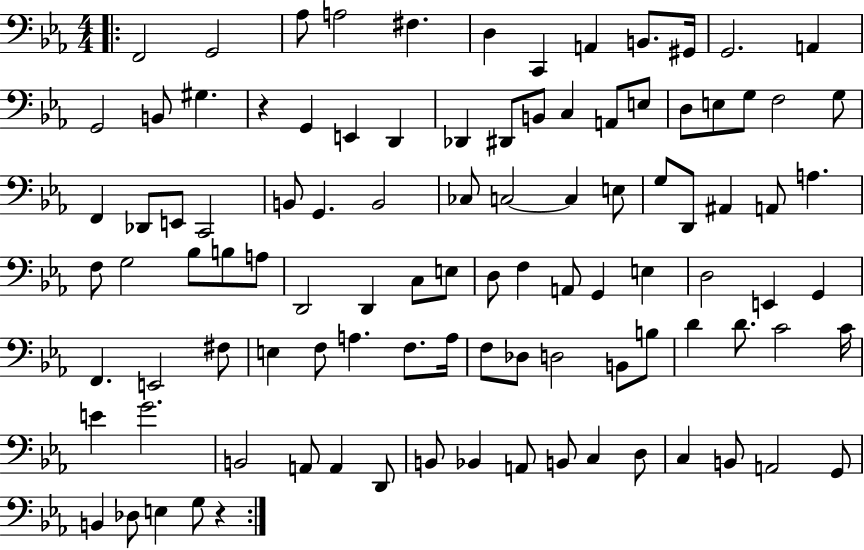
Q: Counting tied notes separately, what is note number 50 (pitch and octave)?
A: A3